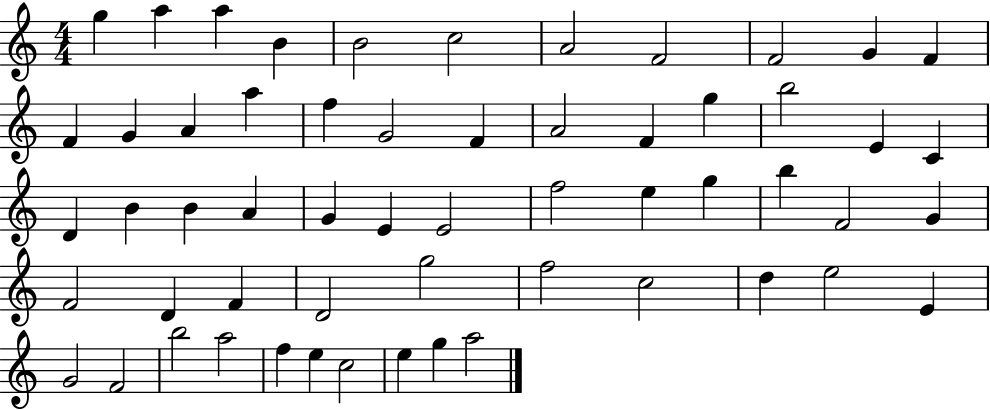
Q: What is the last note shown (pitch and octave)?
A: A5